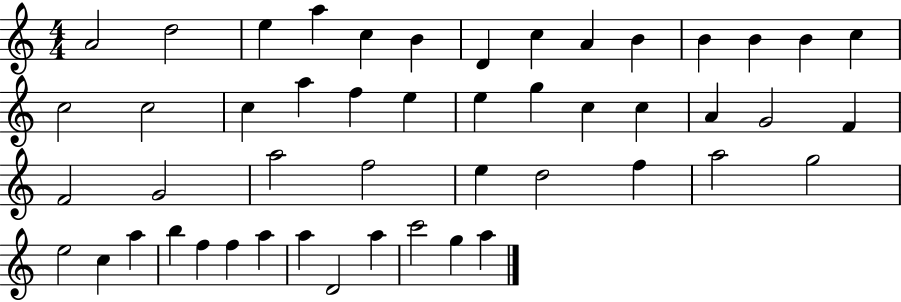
A4/h D5/h E5/q A5/q C5/q B4/q D4/q C5/q A4/q B4/q B4/q B4/q B4/q C5/q C5/h C5/h C5/q A5/q F5/q E5/q E5/q G5/q C5/q C5/q A4/q G4/h F4/q F4/h G4/h A5/h F5/h E5/q D5/h F5/q A5/h G5/h E5/h C5/q A5/q B5/q F5/q F5/q A5/q A5/q D4/h A5/q C6/h G5/q A5/q